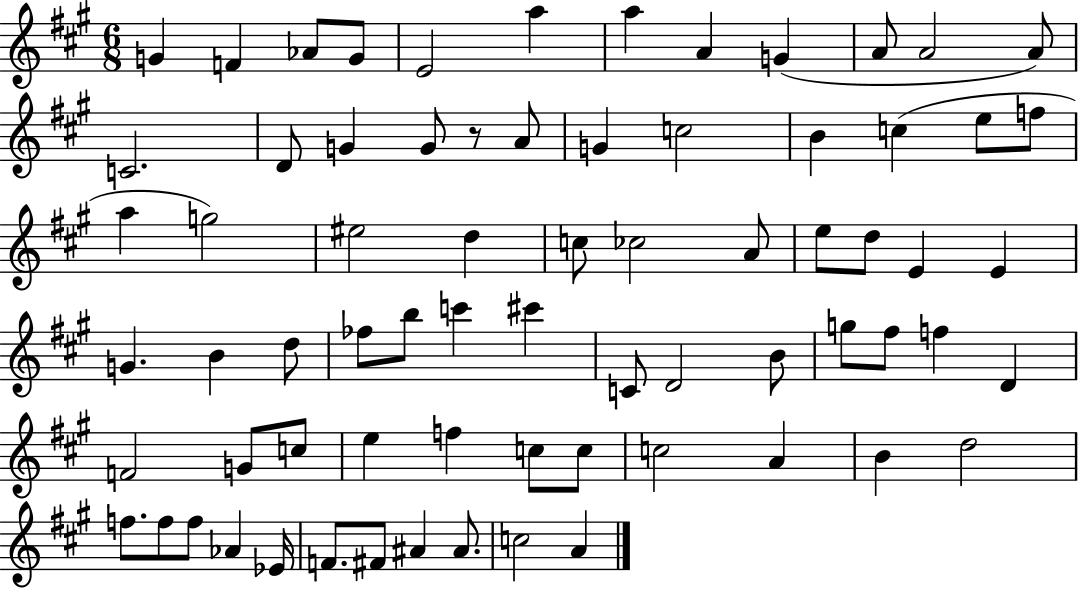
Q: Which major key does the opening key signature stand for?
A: A major